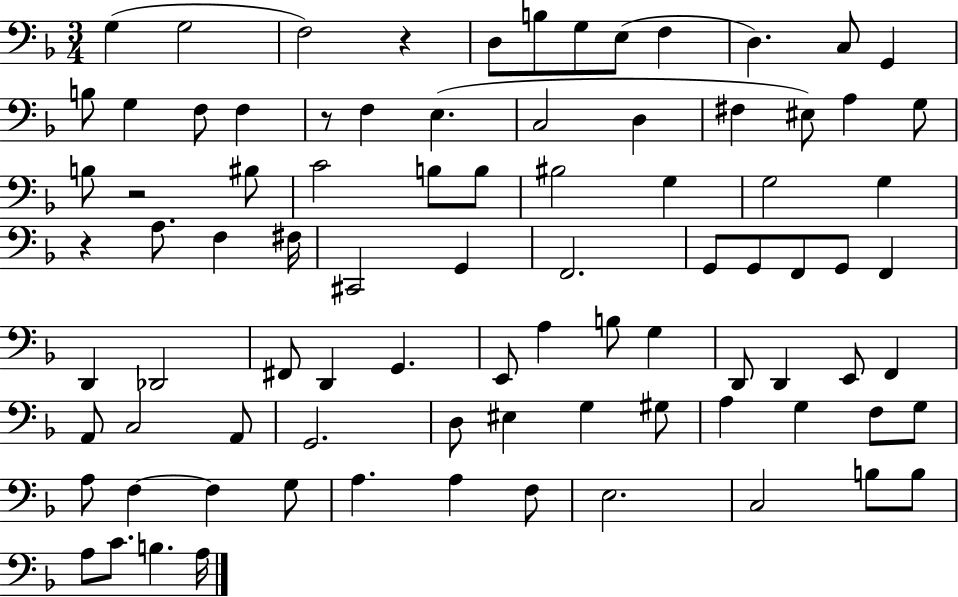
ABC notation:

X:1
T:
M:3/4
L:1/8
K:F clef=bass
(G,2 G,4 | F,4) z2 | D, =B, G, (E, F,2 | D,3) C, G,,2 |
=B, G,2 F, F,2 | z F,2 (E,3 | C,4 D,2 | ^F,2 ^E,) A,2 G, |
=B, z4 ^B, | C4 =B, =B, | ^B,4 G,2 | G,4 G,2 |
z2 A,3/2 F,2 ^F,/2 | ^C,,4 G,,2 | F,,6 | G,, G,, F,, G,, F,,2 |
D,,2 _D,,4 | ^F,, D,,2 G,,3 | E,, A,2 =B, G,2 | D,, D,,2 E,, F,,2 |
A,, C,4 A,, | G,,6 | D, ^E,2 G,2 ^G, | A,2 G,2 F, G, |
A, F,2- F,2 G, | A,3 A,2 F, | E,6 | C,4 =B, =B, |
A, C3/2 =B,3 A,/2 |]